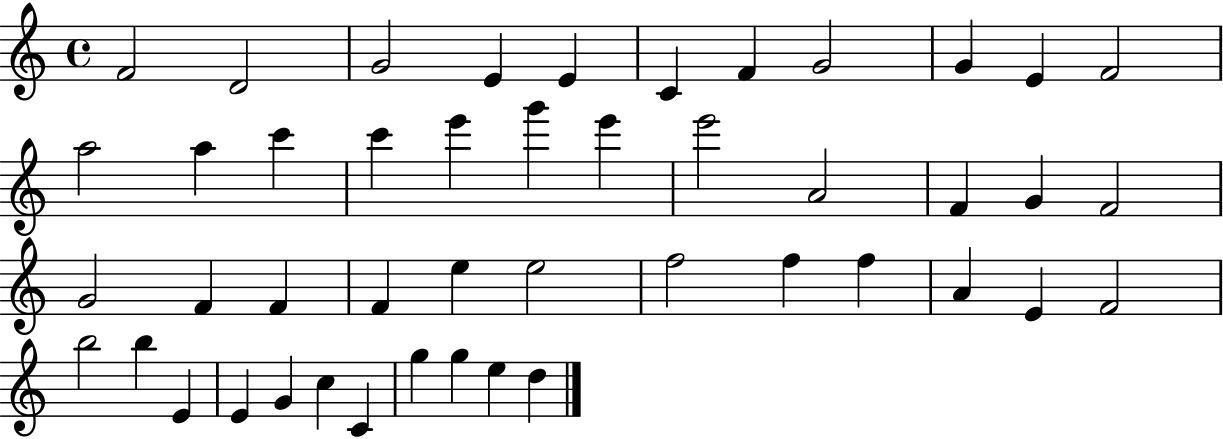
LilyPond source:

{
  \clef treble
  \time 4/4
  \defaultTimeSignature
  \key c \major
  f'2 d'2 | g'2 e'4 e'4 | c'4 f'4 g'2 | g'4 e'4 f'2 | \break a''2 a''4 c'''4 | c'''4 e'''4 g'''4 e'''4 | e'''2 a'2 | f'4 g'4 f'2 | \break g'2 f'4 f'4 | f'4 e''4 e''2 | f''2 f''4 f''4 | a'4 e'4 f'2 | \break b''2 b''4 e'4 | e'4 g'4 c''4 c'4 | g''4 g''4 e''4 d''4 | \bar "|."
}